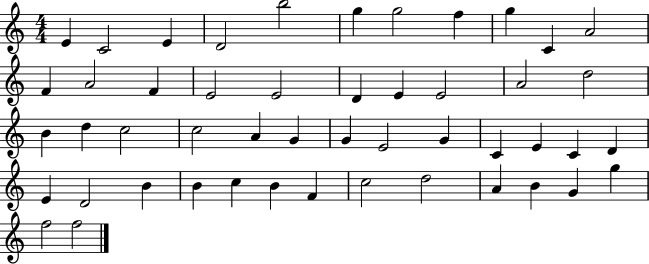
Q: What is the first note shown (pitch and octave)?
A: E4